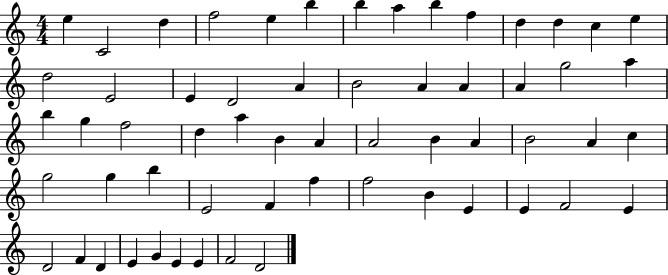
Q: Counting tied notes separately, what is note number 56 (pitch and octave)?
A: E4